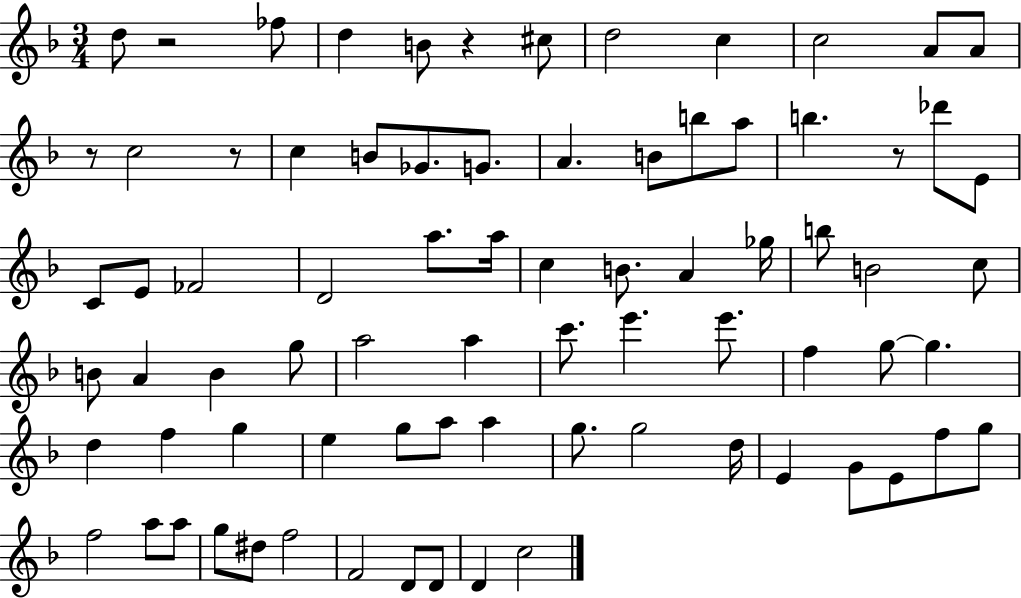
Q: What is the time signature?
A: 3/4